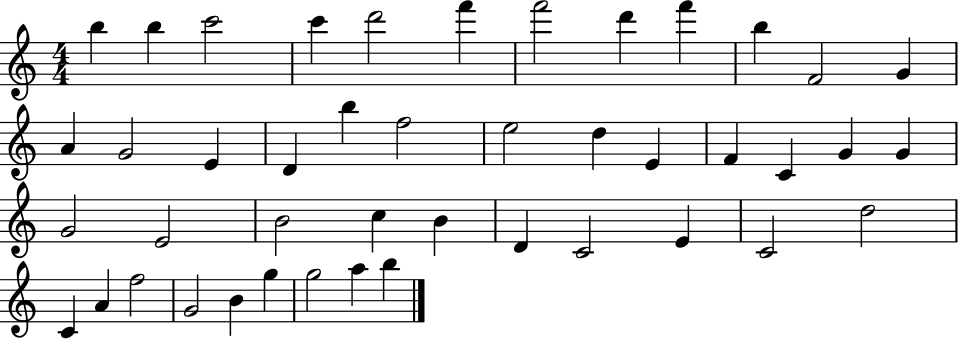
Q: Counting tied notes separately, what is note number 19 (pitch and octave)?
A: E5